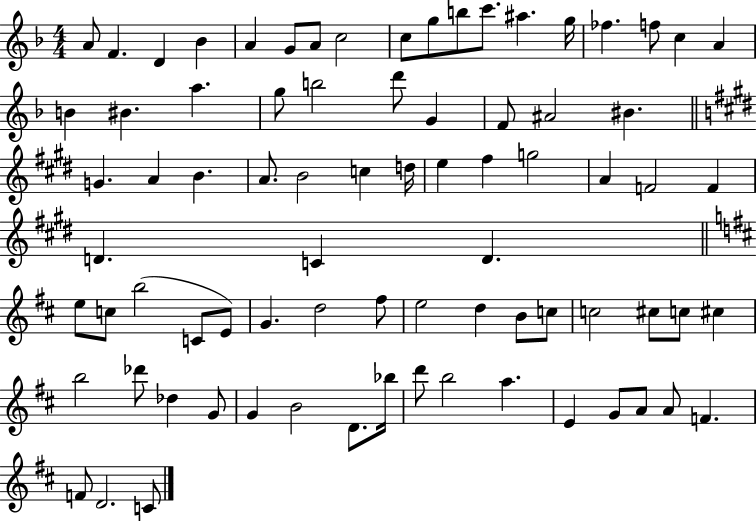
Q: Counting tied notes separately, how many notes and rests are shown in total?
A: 79